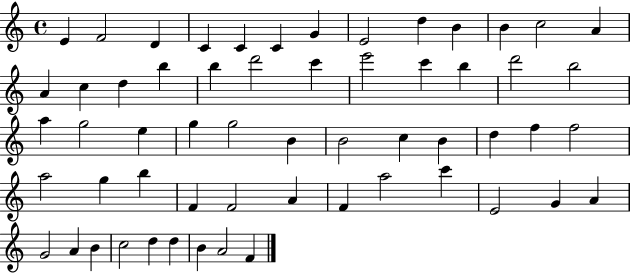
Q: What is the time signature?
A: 4/4